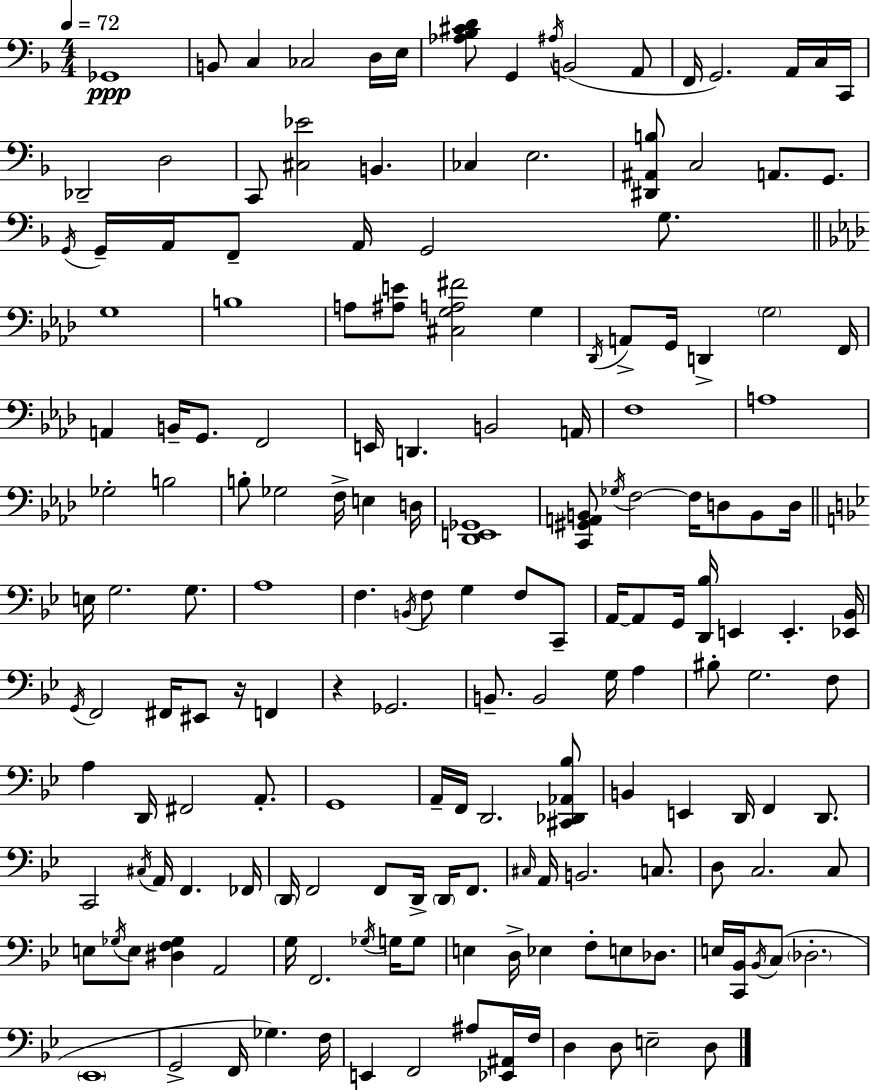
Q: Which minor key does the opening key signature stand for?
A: D minor